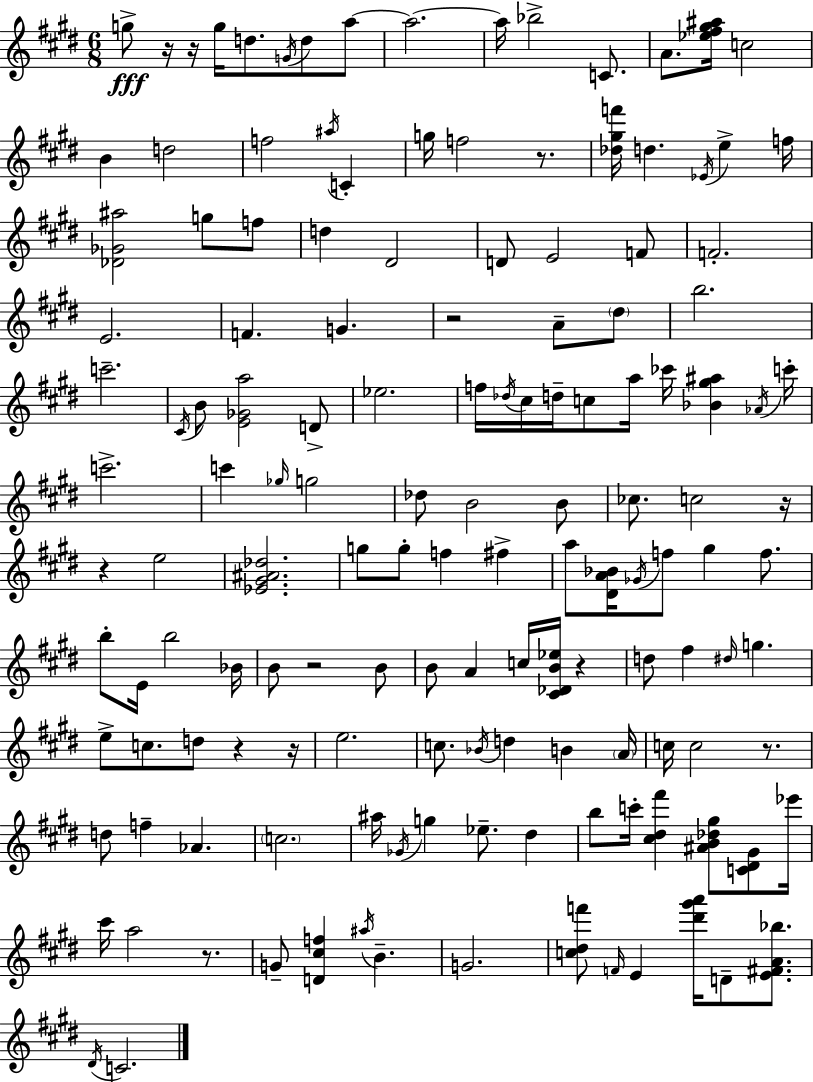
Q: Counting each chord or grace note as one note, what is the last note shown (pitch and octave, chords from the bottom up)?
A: C4